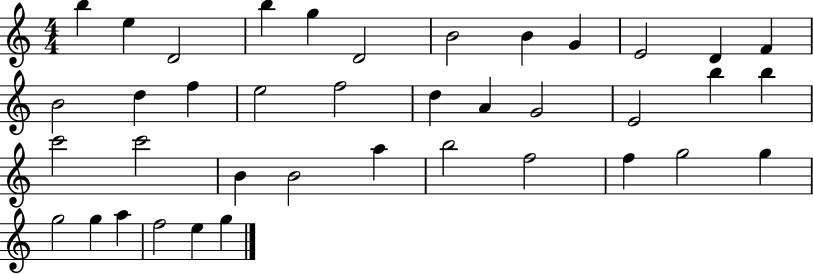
B5/q E5/q D4/h B5/q G5/q D4/h B4/h B4/q G4/q E4/h D4/q F4/q B4/h D5/q F5/q E5/h F5/h D5/q A4/q G4/h E4/h B5/q B5/q C6/h C6/h B4/q B4/h A5/q B5/h F5/h F5/q G5/h G5/q G5/h G5/q A5/q F5/h E5/q G5/q